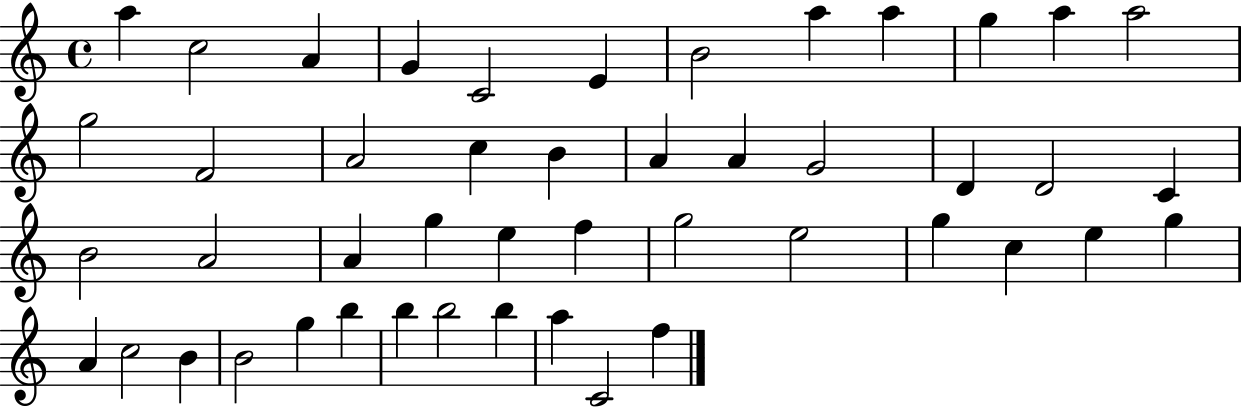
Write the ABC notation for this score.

X:1
T:
M:C
L:1/8
K:C
a2 c4 A2 | G2 C4 E2 | B4 a2 a2 | g2 a2 a4 |
g4 F4 | A4 c2 B2 | A2 A2 G4 | D2 D4 C2 |
B4 A4 | A2 g2 e2 f2 | g4 e4 | g2 c2 e2 g2 |
A2 c4 B2 | B4 g2 b2 | b2 b4 b2 | a2 C4 f2 |]